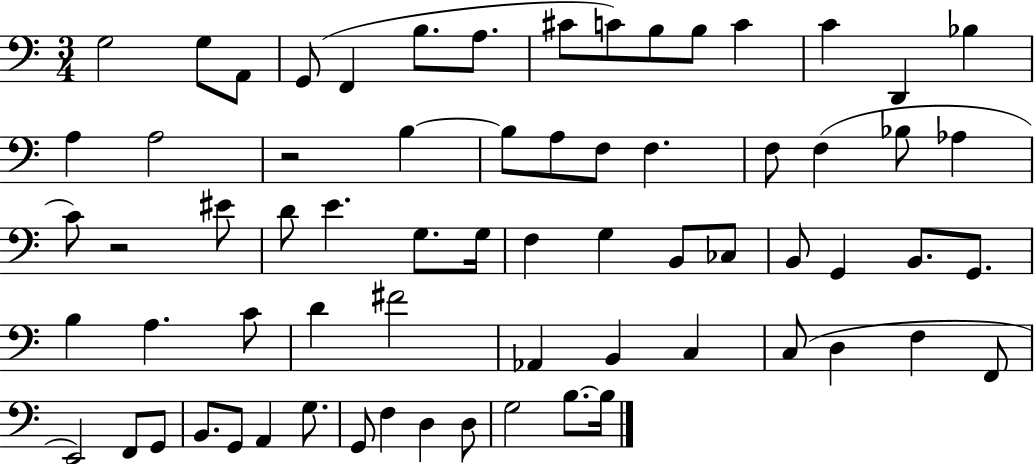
G3/h G3/e A2/e G2/e F2/q B3/e. A3/e. C#4/e C4/e B3/e B3/e C4/q C4/q D2/q Bb3/q A3/q A3/h R/h B3/q B3/e A3/e F3/e F3/q. F3/e F3/q Bb3/e Ab3/q C4/e R/h E#4/e D4/e E4/q. G3/e. G3/s F3/q G3/q B2/e Cb3/e B2/e G2/q B2/e. G2/e. B3/q A3/q. C4/e D4/q F#4/h Ab2/q B2/q C3/q C3/e D3/q F3/q F2/e E2/h F2/e G2/e B2/e. G2/e A2/q G3/e. G2/e F3/q D3/q D3/e G3/h B3/e. B3/s